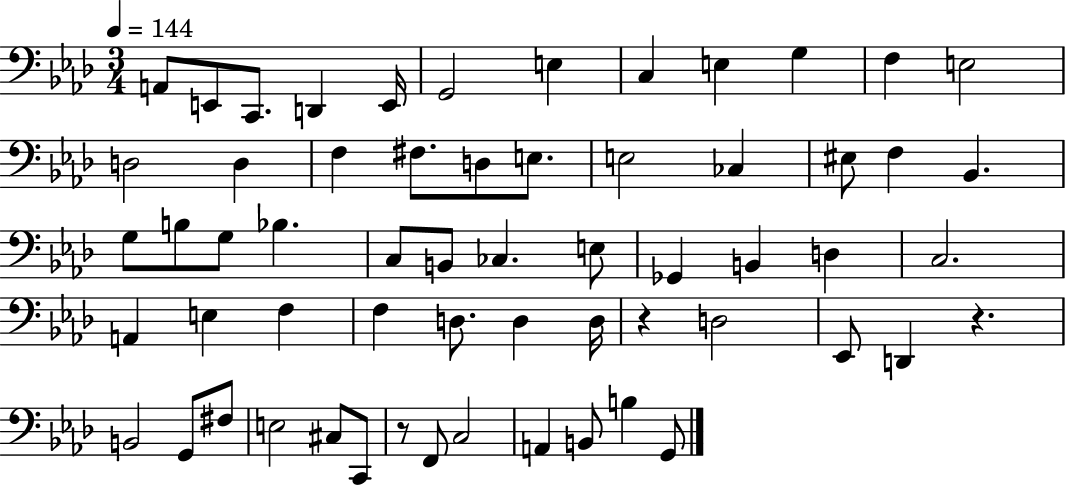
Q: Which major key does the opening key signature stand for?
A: Ab major